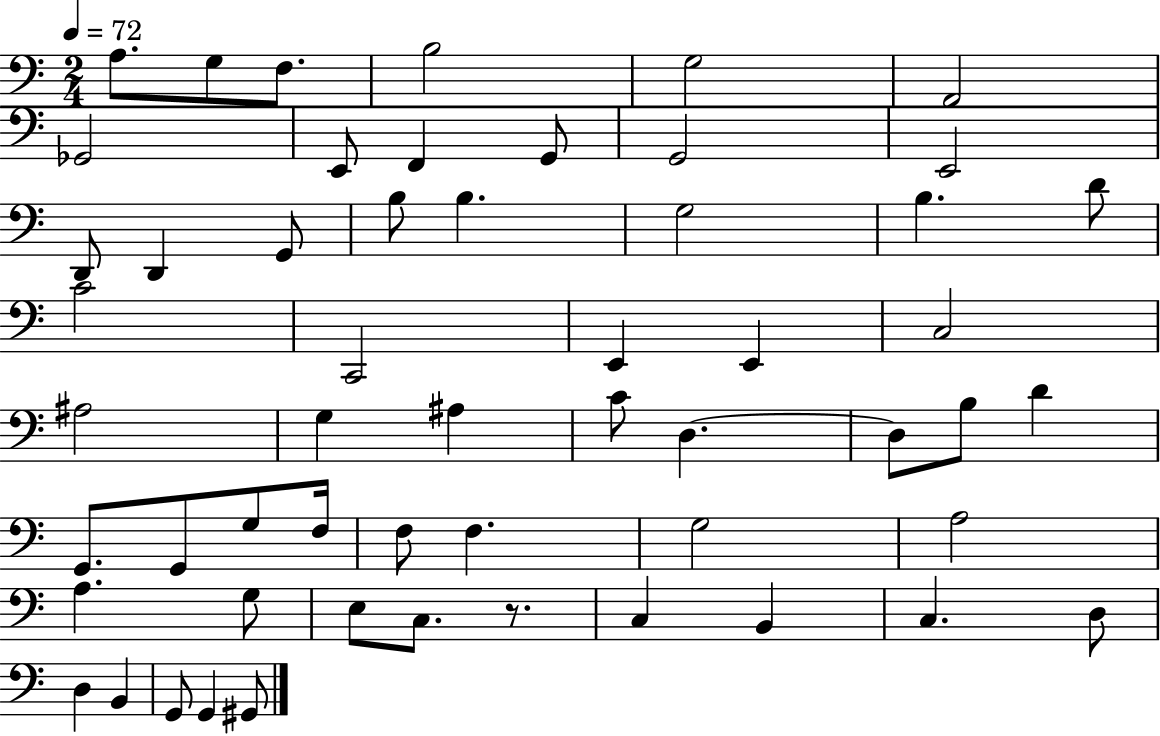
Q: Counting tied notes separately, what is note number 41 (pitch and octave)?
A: A3